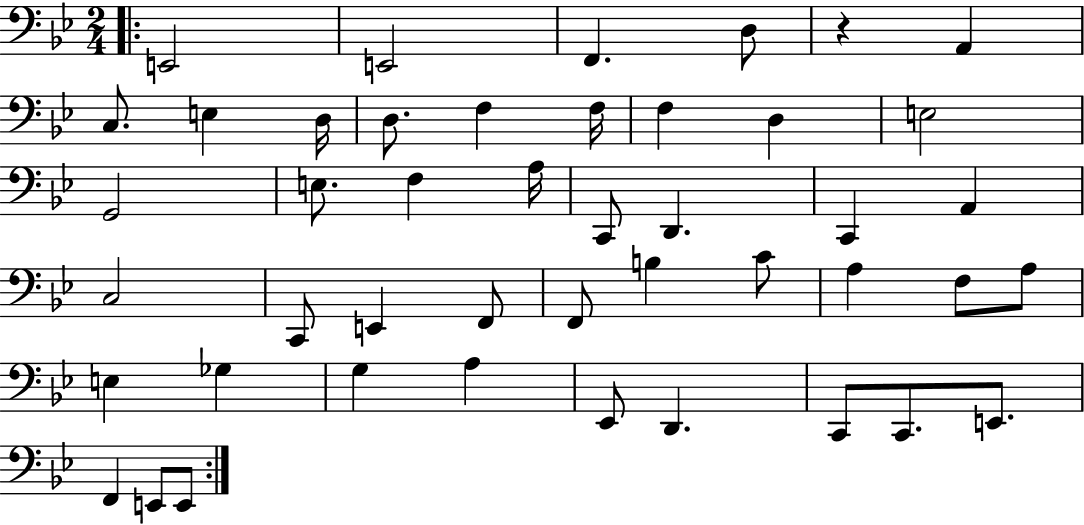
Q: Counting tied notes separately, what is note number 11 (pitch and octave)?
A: F3